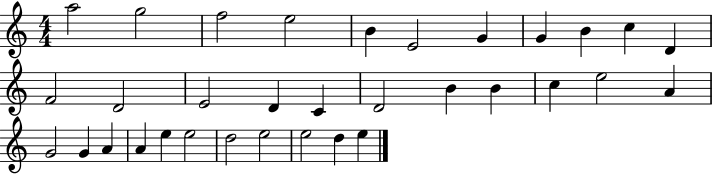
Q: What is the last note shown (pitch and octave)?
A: E5